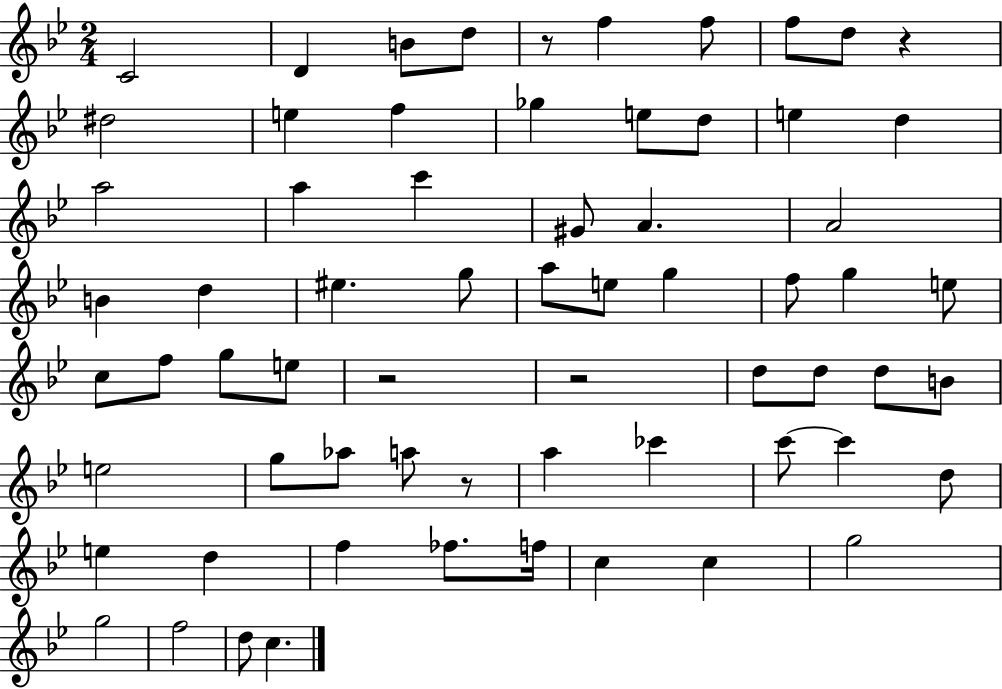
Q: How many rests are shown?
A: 5